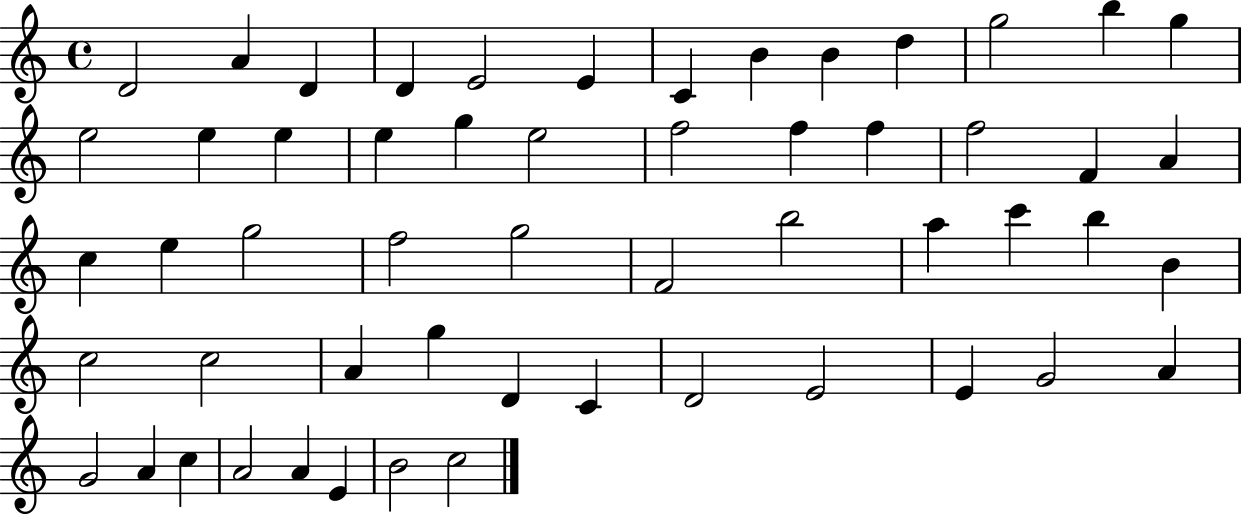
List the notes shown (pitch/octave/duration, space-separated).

D4/h A4/q D4/q D4/q E4/h E4/q C4/q B4/q B4/q D5/q G5/h B5/q G5/q E5/h E5/q E5/q E5/q G5/q E5/h F5/h F5/q F5/q F5/h F4/q A4/q C5/q E5/q G5/h F5/h G5/h F4/h B5/h A5/q C6/q B5/q B4/q C5/h C5/h A4/q G5/q D4/q C4/q D4/h E4/h E4/q G4/h A4/q G4/h A4/q C5/q A4/h A4/q E4/q B4/h C5/h